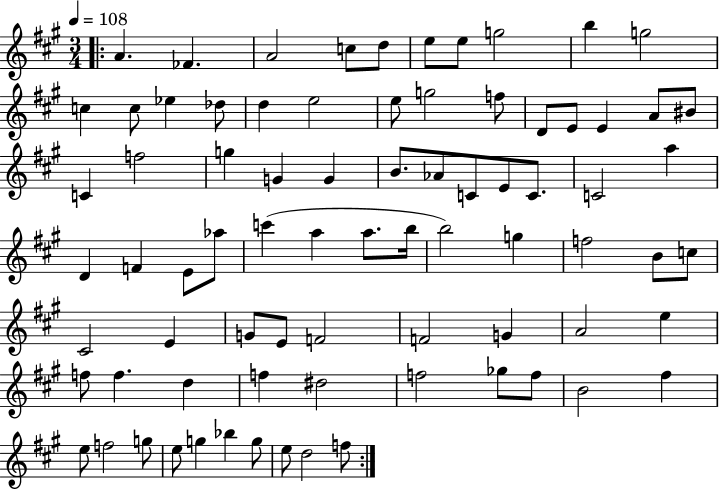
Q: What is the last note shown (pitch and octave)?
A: F5